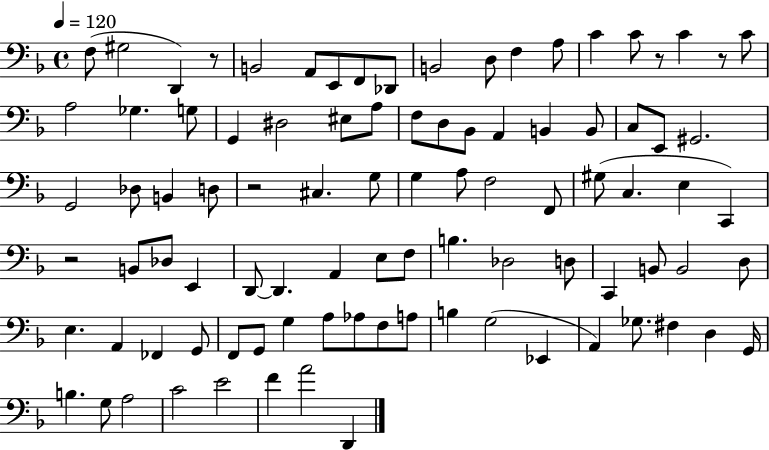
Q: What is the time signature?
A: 4/4